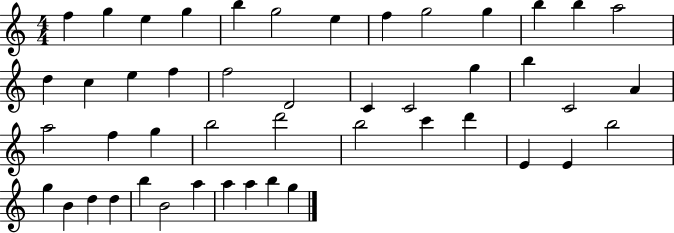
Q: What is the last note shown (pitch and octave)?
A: G5